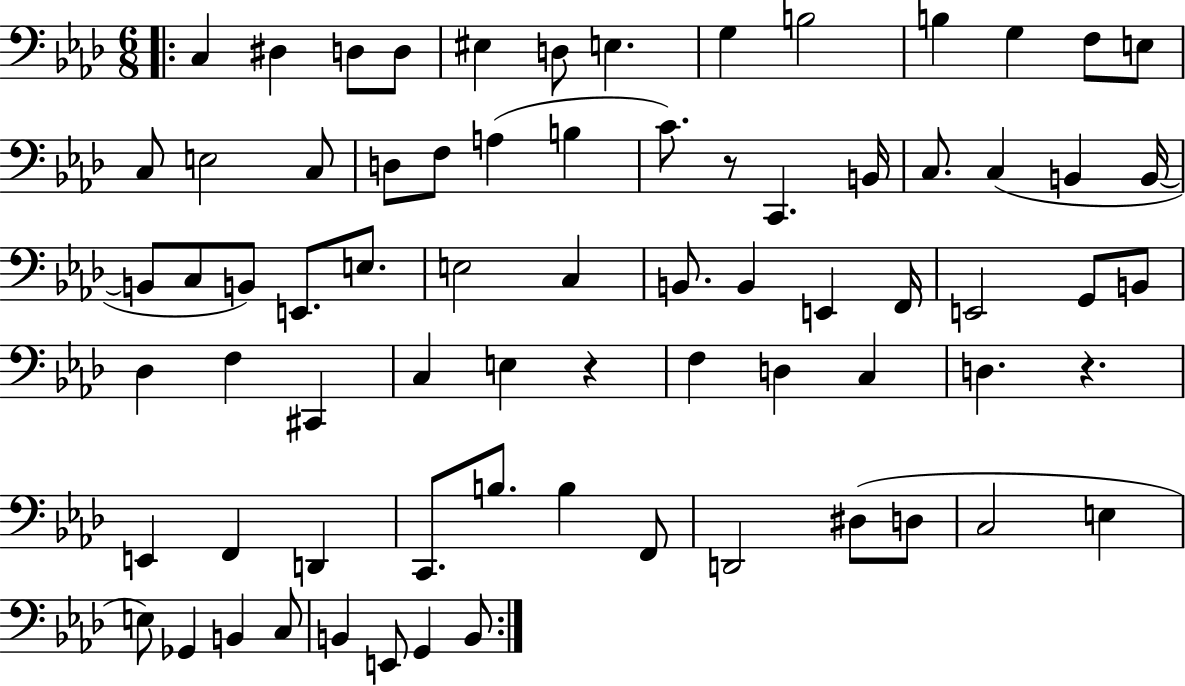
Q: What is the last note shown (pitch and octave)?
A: B2